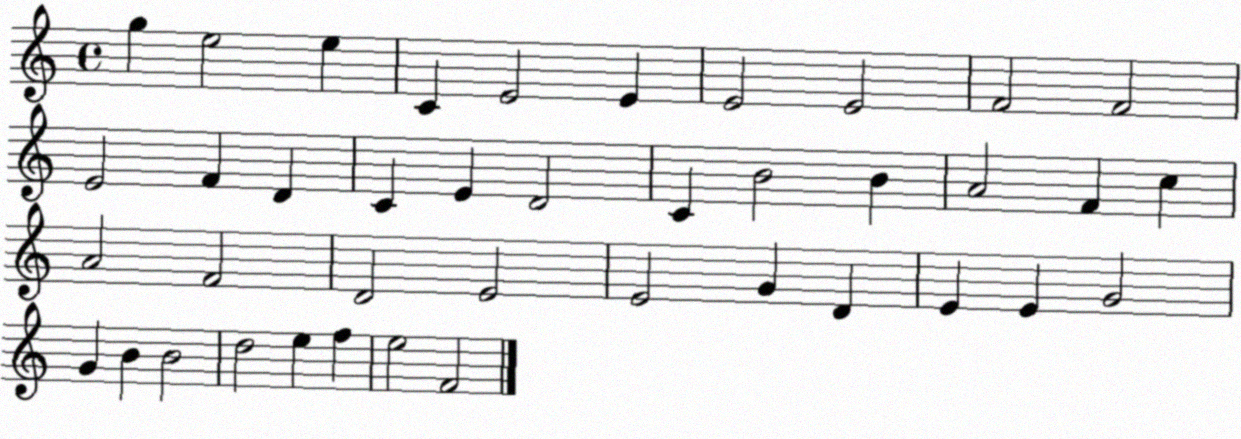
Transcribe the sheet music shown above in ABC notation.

X:1
T:
M:C
L:1/8
K:C
g2 e4 e2 | C2 E4 E2 | E4 E4 | F4 F4 |
E4 F2 D2 | C2 E2 D4 | C2 B4 B2 | A4 F2 c2 |
A4 F4 | D4 E4 | E4 G2 D2 | E2 E2 G4 |
G2 B2 B4 | d4 e2 f2 | e4 F4 |]